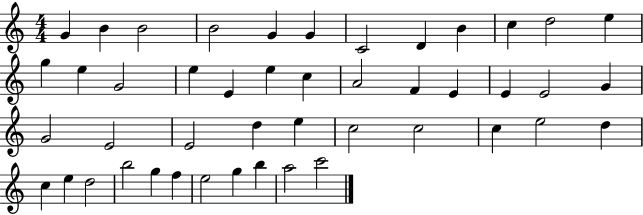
G4/q B4/q B4/h B4/h G4/q G4/q C4/h D4/q B4/q C5/q D5/h E5/q G5/q E5/q G4/h E5/q E4/q E5/q C5/q A4/h F4/q E4/q E4/q E4/h G4/q G4/h E4/h E4/h D5/q E5/q C5/h C5/h C5/q E5/h D5/q C5/q E5/q D5/h B5/h G5/q F5/q E5/h G5/q B5/q A5/h C6/h